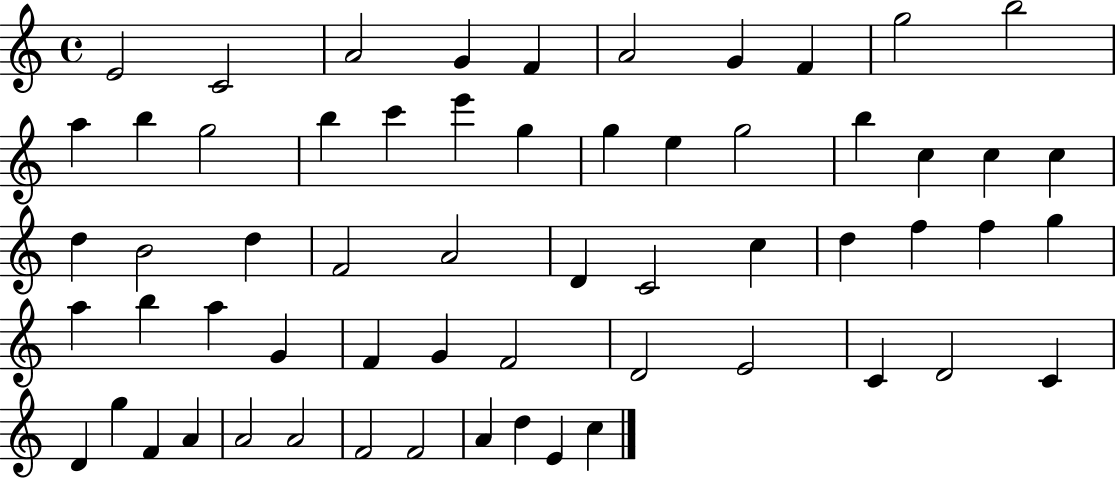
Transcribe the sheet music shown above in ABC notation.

X:1
T:
M:C
L:1/8
K:C
E4 C4 | A4 G2 F2 | A4 G2 F2 | g4 b4 |
a2 b2 g4 | b2 c'2 e'2 g2 | g2 e2 g4 | b2 c2 c2 c2 |
d2 B4 d2 | F4 A4 | D2 C4 c2 | d2 f2 f2 g2 |
a2 b2 a2 G2 | F2 G2 F4 | D4 E4 | C2 D4 C2 |
D2 g2 F2 A2 | A4 A4 | F4 F4 | A2 d2 E2 c2 |]